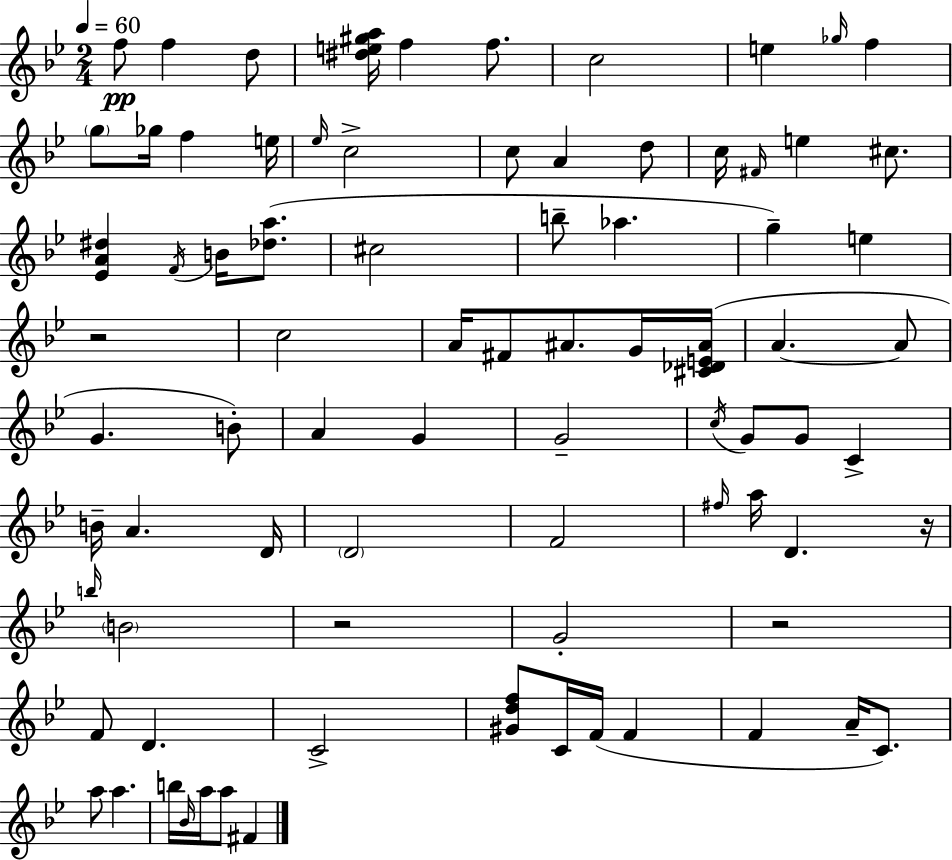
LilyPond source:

{
  \clef treble
  \numericTimeSignature
  \time 2/4
  \key bes \major
  \tempo 4 = 60
  f''8\pp f''4 d''8 | <dis'' e'' gis'' a''>16 f''4 f''8. | c''2 | e''4 \grace { ges''16 } f''4 | \break \parenthesize g''8 ges''16 f''4 e''16 | \grace { ees''16 } c''2-> | c''8 a'4 d''8 | c''16 \grace { fis'16 } e''4 cis''8. | \break <ees' a' dis''>4 \acciaccatura { f'16 } b'16 <des'' a''>8.( | cis''2 | b''8-- aes''4. | g''4--) e''4 | \break r2 | c''2 | a'16 fis'8 ais'8. g'16 <cis' des' e' ais'>16( | a'4.~ a'8 | \break g'4. b'8-.) | a'4 g'4 | g'2-- | \acciaccatura { c''16 } g'8 g'8 c'4-> | \break b'16-- a'4. d'16 | \parenthesize d'2 | f'2 | \grace { fis''16 } a''16 d'4. r16 | \break \grace { b''16 } \parenthesize b'2 | r2 | g'2-. | r2 | \break f'8 d'4. | c'2-> | <gis' d'' f''>8 c'16 f'16( f'4 | f'4 a'16-- c'8.) | \break a''8 a''4. | b''16 \grace { bes'16 } a''16 a''8 fis'4 | \bar "|."
}